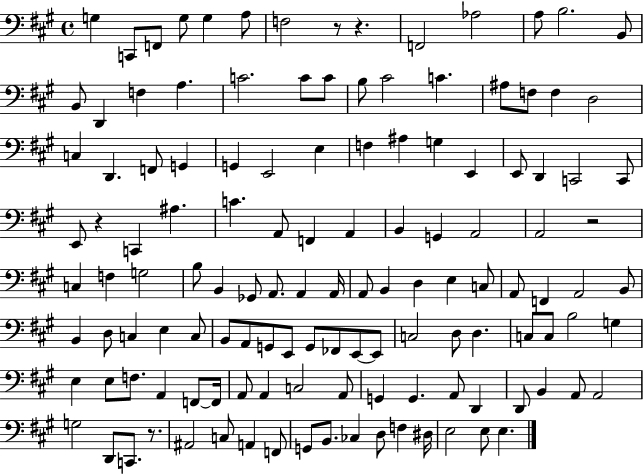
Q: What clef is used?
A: bass